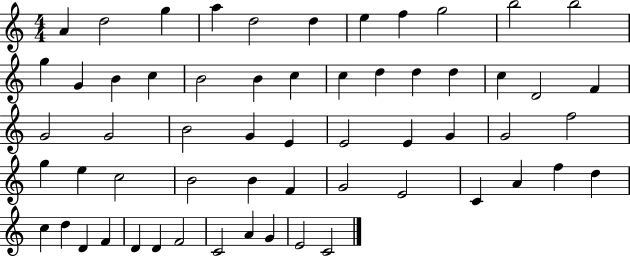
A4/q D5/h G5/q A5/q D5/h D5/q E5/q F5/q G5/h B5/h B5/h G5/q G4/q B4/q C5/q B4/h B4/q C5/q C5/q D5/q D5/q D5/q C5/q D4/h F4/q G4/h G4/h B4/h G4/q E4/q E4/h E4/q G4/q G4/h F5/h G5/q E5/q C5/h B4/h B4/q F4/q G4/h E4/h C4/q A4/q F5/q D5/q C5/q D5/q D4/q F4/q D4/q D4/q F4/h C4/h A4/q G4/q E4/h C4/h